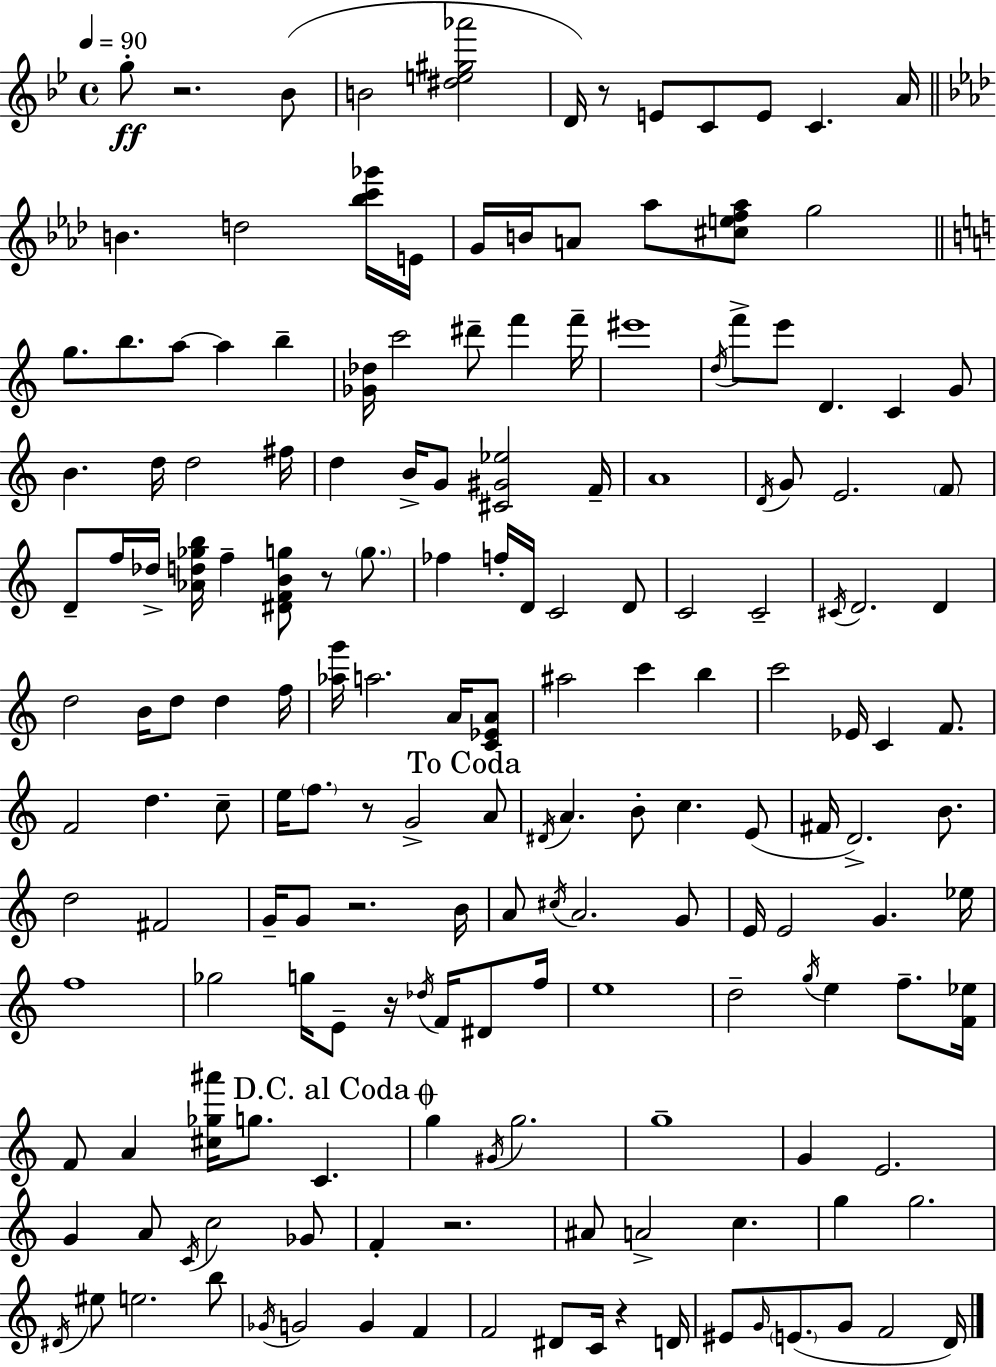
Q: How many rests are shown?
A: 8